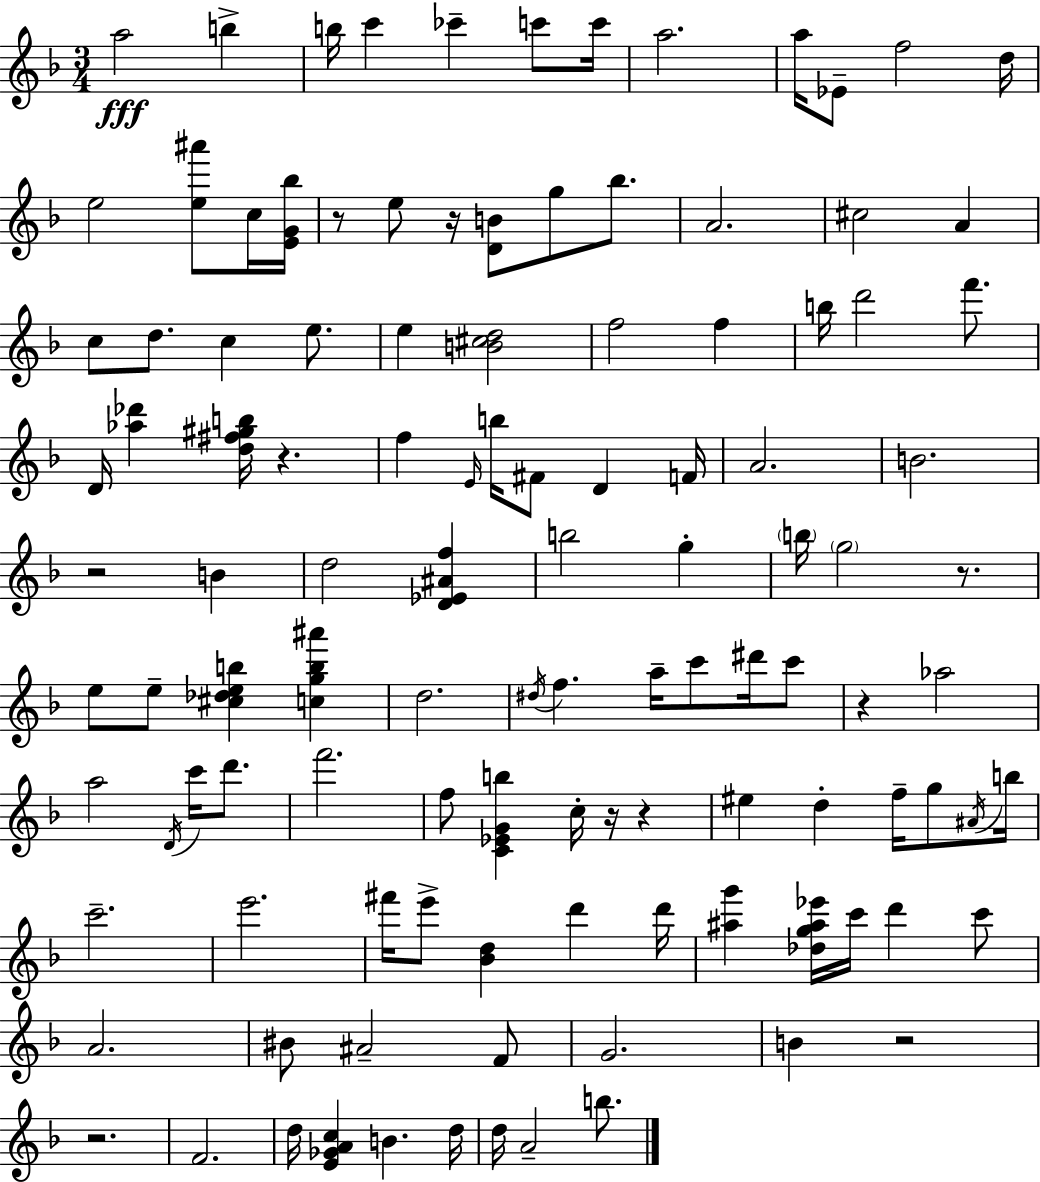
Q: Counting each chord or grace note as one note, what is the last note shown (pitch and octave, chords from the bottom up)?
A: B5